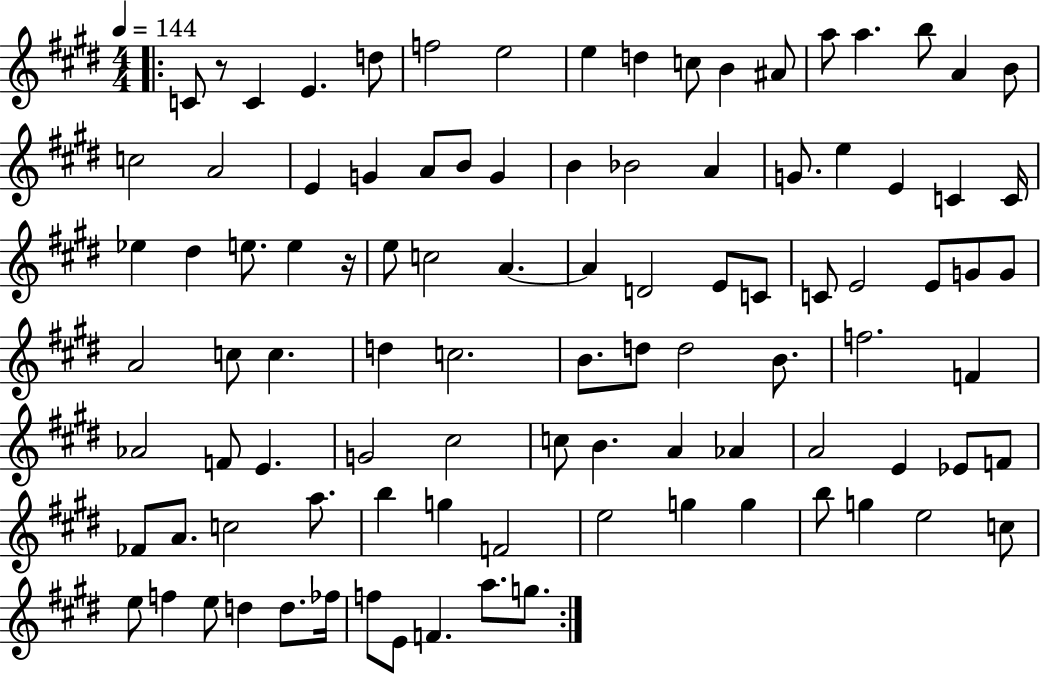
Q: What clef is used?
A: treble